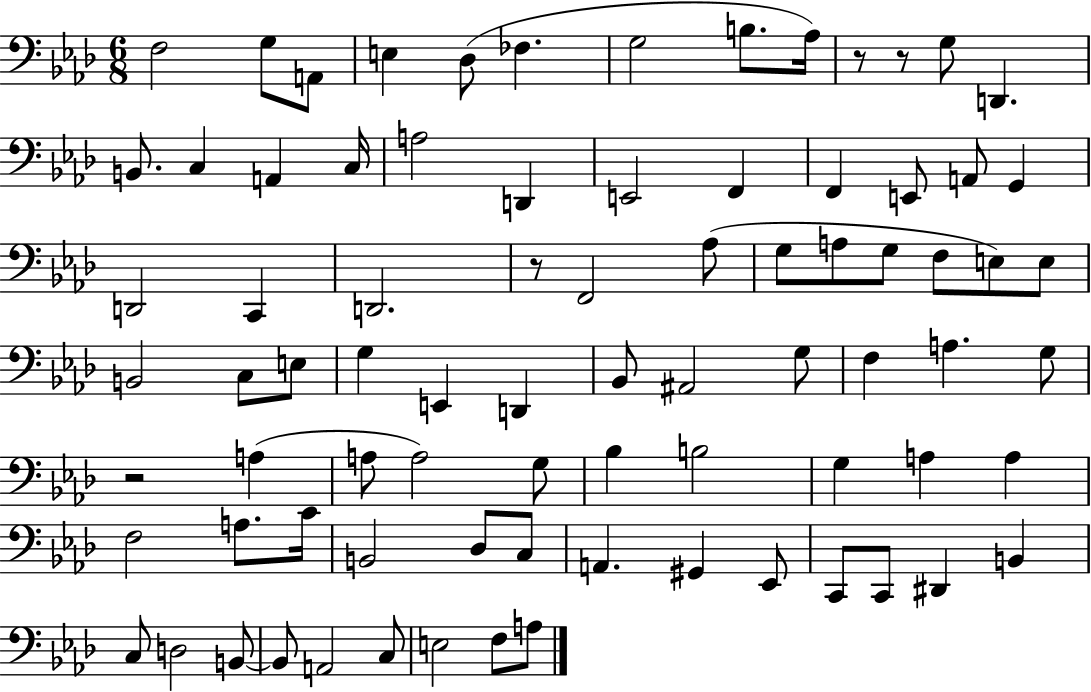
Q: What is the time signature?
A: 6/8